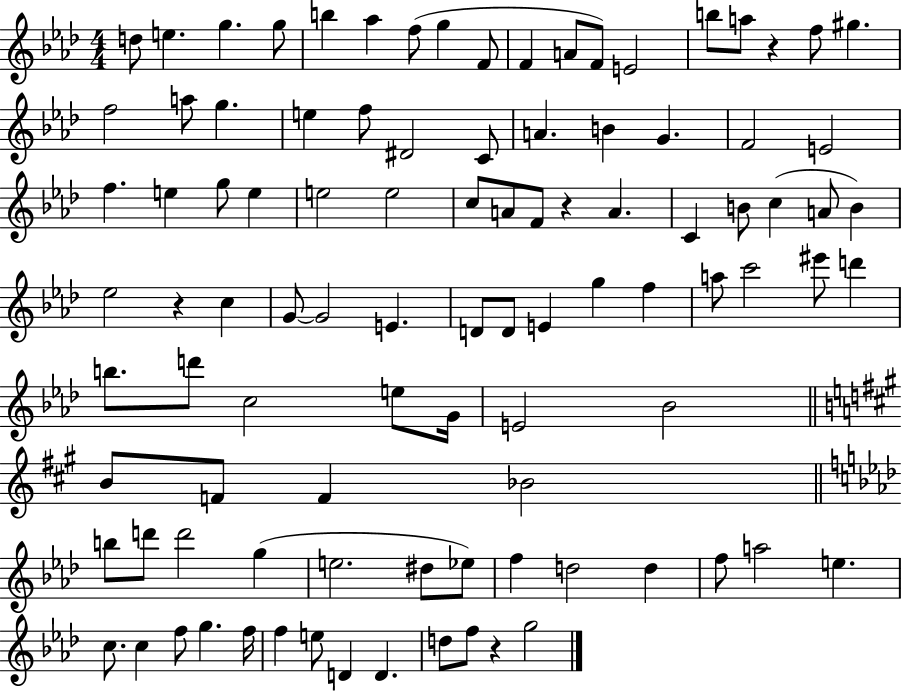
D5/e E5/q. G5/q. G5/e B5/q Ab5/q F5/e G5/q F4/e F4/q A4/e F4/e E4/h B5/e A5/e R/q F5/e G#5/q. F5/h A5/e G5/q. E5/q F5/e D#4/h C4/e A4/q. B4/q G4/q. F4/h E4/h F5/q. E5/q G5/e E5/q E5/h E5/h C5/e A4/e F4/e R/q A4/q. C4/q B4/e C5/q A4/e B4/q Eb5/h R/q C5/q G4/e G4/h E4/q. D4/e D4/e E4/q G5/q F5/q A5/e C6/h E#6/e D6/q B5/e. D6/e C5/h E5/e G4/s E4/h Bb4/h B4/e F4/e F4/q Bb4/h B5/e D6/e D6/h G5/q E5/h. D#5/e Eb5/e F5/q D5/h D5/q F5/e A5/h E5/q. C5/e. C5/q F5/e G5/q. F5/s F5/q E5/e D4/q D4/q. D5/e F5/e R/q G5/h